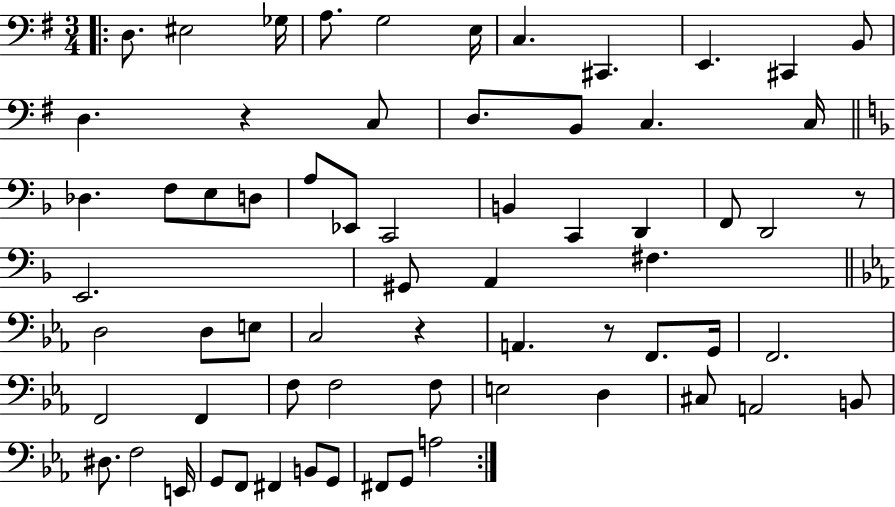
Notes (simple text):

D3/e. E#3/h Gb3/s A3/e. G3/h E3/s C3/q. C#2/q. E2/q. C#2/q B2/e D3/q. R/q C3/e D3/e. B2/e C3/q. C3/s Db3/q. F3/e E3/e D3/e A3/e Eb2/e C2/h B2/q C2/q D2/q F2/e D2/h R/e E2/h. G#2/e A2/q F#3/q. D3/h D3/e E3/e C3/h R/q A2/q. R/e F2/e. G2/s F2/h. F2/h F2/q F3/e F3/h F3/e E3/h D3/q C#3/e A2/h B2/e D#3/e. F3/h E2/s G2/e F2/e F#2/q B2/e G2/e F#2/e G2/e A3/h